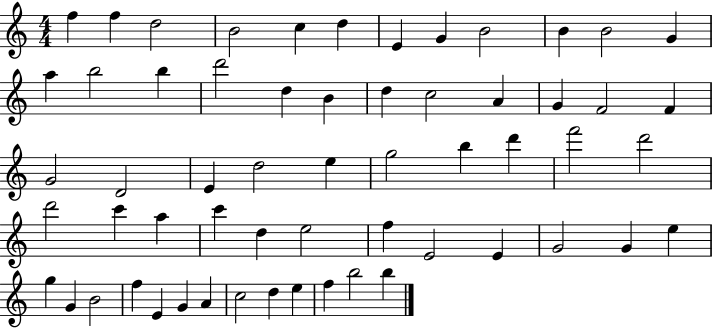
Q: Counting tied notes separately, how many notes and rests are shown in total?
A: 59